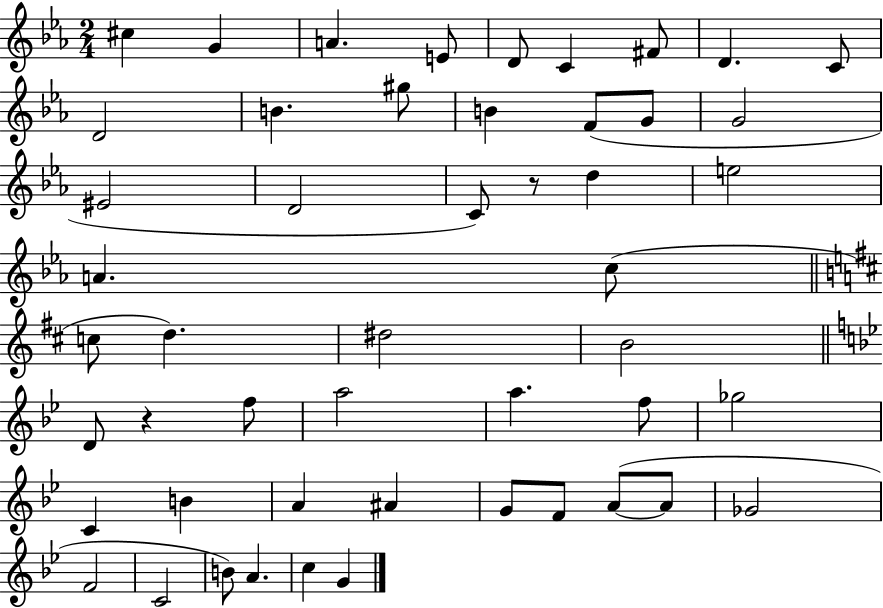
{
  \clef treble
  \numericTimeSignature
  \time 2/4
  \key ees \major
  cis''4 g'4 | a'4. e'8 | d'8 c'4 fis'8 | d'4. c'8 | \break d'2 | b'4. gis''8 | b'4 f'8( g'8 | g'2 | \break eis'2 | d'2 | c'8) r8 d''4 | e''2 | \break a'4. c''8( | \bar "||" \break \key b \minor c''8 d''4.) | dis''2 | b'2 | \bar "||" \break \key bes \major d'8 r4 f''8 | a''2 | a''4. f''8 | ges''2 | \break c'4 b'4 | a'4 ais'4 | g'8 f'8 a'8~( a'8 | ges'2 | \break f'2 | c'2 | b'8) a'4. | c''4 g'4 | \break \bar "|."
}